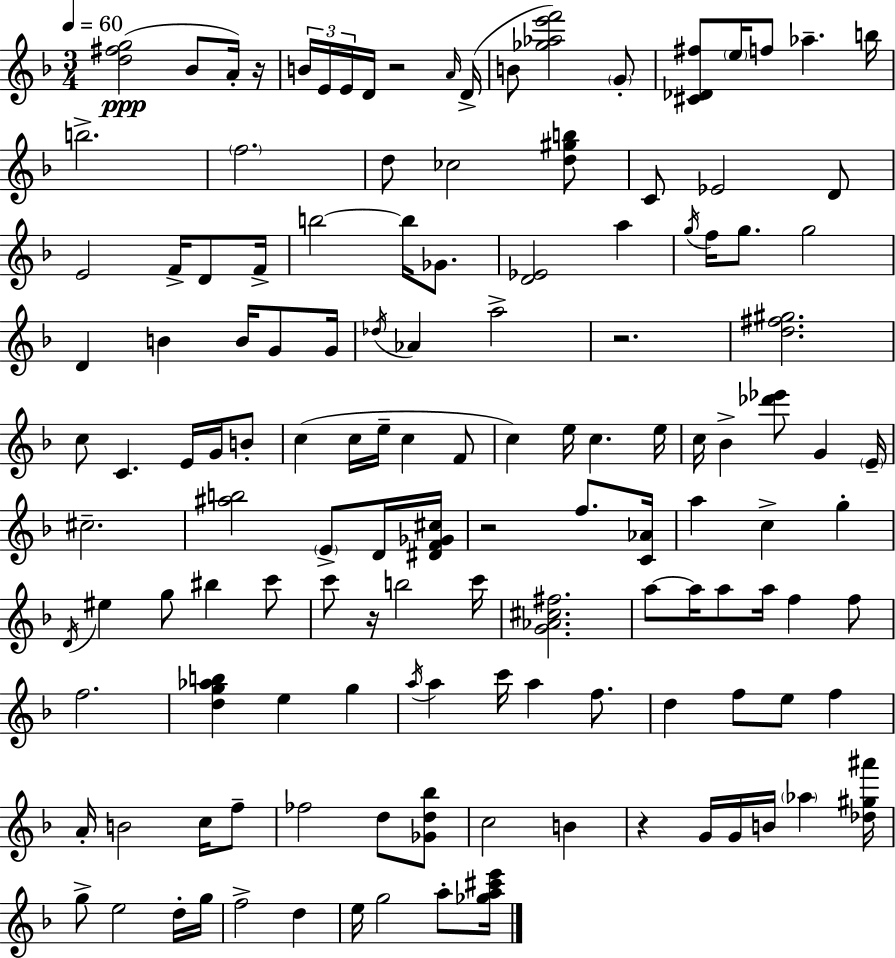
X:1
T:
M:3/4
L:1/8
Q:1/4=60
K:Dm
(!ppp![d^fg]4 B .A/2) z/2 | (3=B/2 E/2 E/2 D/2 z4 {A/2} (!accent!D/2 | =B [_g_ae'f']4) .=G | [^C_D^f] e/2 =f !tenuto!_a3 =b/2 |
!accent!=b6 | f6 | d _c4 [d^g=b] | C _E4 D |
E4 !accent!F/2 D !accent!F/2 | =b4- =b/2 _G3/2 | [D_E]4 a2 | {/g/2} f/2 g3/2 g4 |
D2 =B2 =B/2 G G/2 | {/_d/2} _A2 !accent!=a4 | z6 | [d^f^g]6 |
c C3 E/2 G/2 .=B | (c2 c/2 !tenuto!e/2 c2 F | c2) e/2 c3 e/2 | c/2 !accent!B2 [_d'_e'] G2 !tenuto!=E/2 |
!tenuto!^c6 | [^a=b]4 !accent!E D/2 [^DF_G^c]/2 | z4 f3/2 [C_A]/2 | a2 !accent!c2 .g2 |
{/D/2} ^e2 g ^b2 c' | c' z/2 =b4 c'/2 | [G_A^c^f]6 | a- a/2 a a/2 f2 f |
f6 | [dg_a=b]2 e2 g2 | {/a/2} a2 c'/2 a2 f3/2 | d2 f e f2 |
.A/2 =B4 c/2 !tenuto!f | _f4 d [_Gdb] | c4 =B2 | z2 G/2 G/2 =B/2 _a2 [_d^g^a']/2 |
!accent!g e4 .d/2 g/2 | !accent!f4 d2 | e/2 g4 .a [_ga^c'e']/2 |]